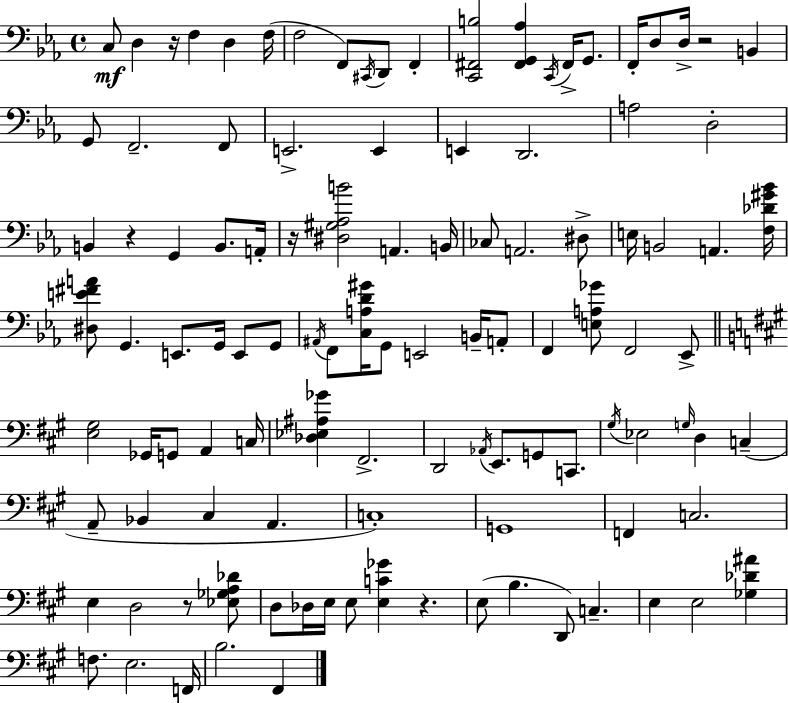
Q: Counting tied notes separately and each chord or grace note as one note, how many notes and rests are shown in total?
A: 110